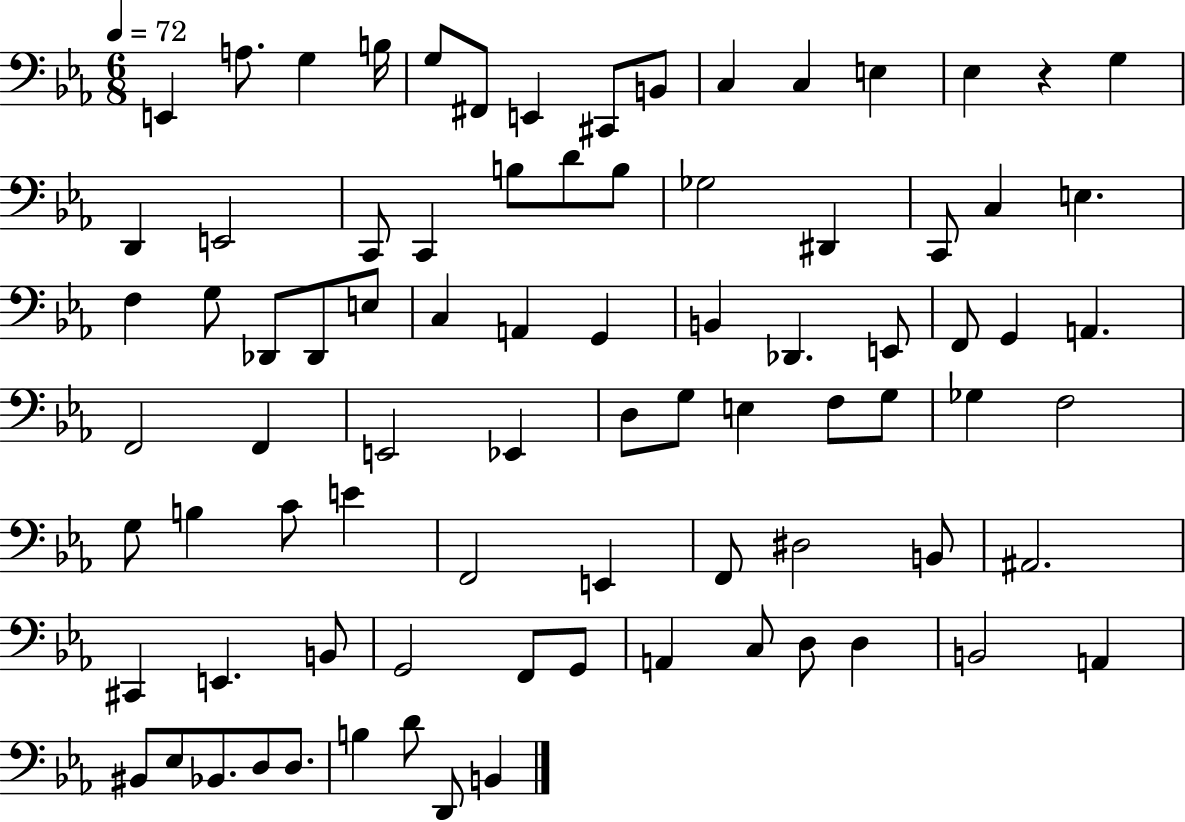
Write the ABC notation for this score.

X:1
T:
M:6/8
L:1/8
Q:1/4=72
K:Eb clef=bass
=E,,2 =A,3/2 G,2 =B,/2 | G, ^F,, =E,,2 ^C,, =B,, | C,2 C,2 =E,2 | E,2 z2 G,2 |
D,,2 =E,,4 | C,, C,,2 =B, D =B, | _G,4 ^D,,2 | C,, C,2 =E,3 |
F,2 G, _D,, _D,, =E, | C,2 =A,,2 G,,2 | =B,,2 _D,,3 =E,, | F,, G,,2 =A,,3 |
F,,4 F,,2 | =E,,4 _E,,2 | D, G, =E,2 F, G, | _G,2 F,4 |
G, =B,2 C =E2 | F,,4 =E,,2 | F,, ^D,4 =B,, | ^A,,6 |
^C,,2 =E,,3 =B,, | G,,4 F,, G,, | =A,,2 C, D, D,2 | =B,,4 =A,,2 |
^B,, E, _B,,3/2 D, D,3/2 | =B,2 D D,, =B,,2 |]